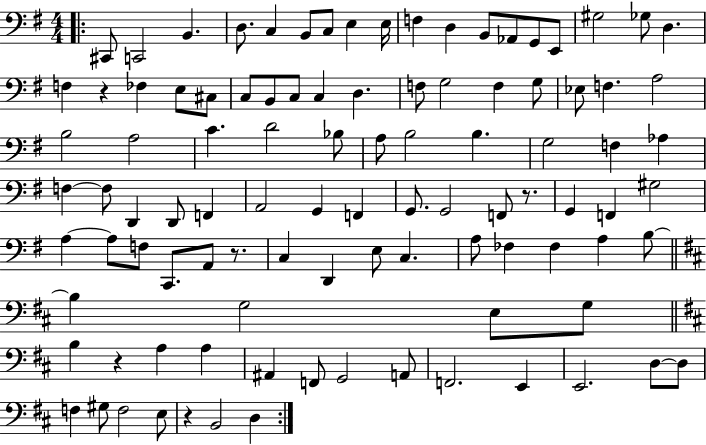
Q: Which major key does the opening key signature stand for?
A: G major